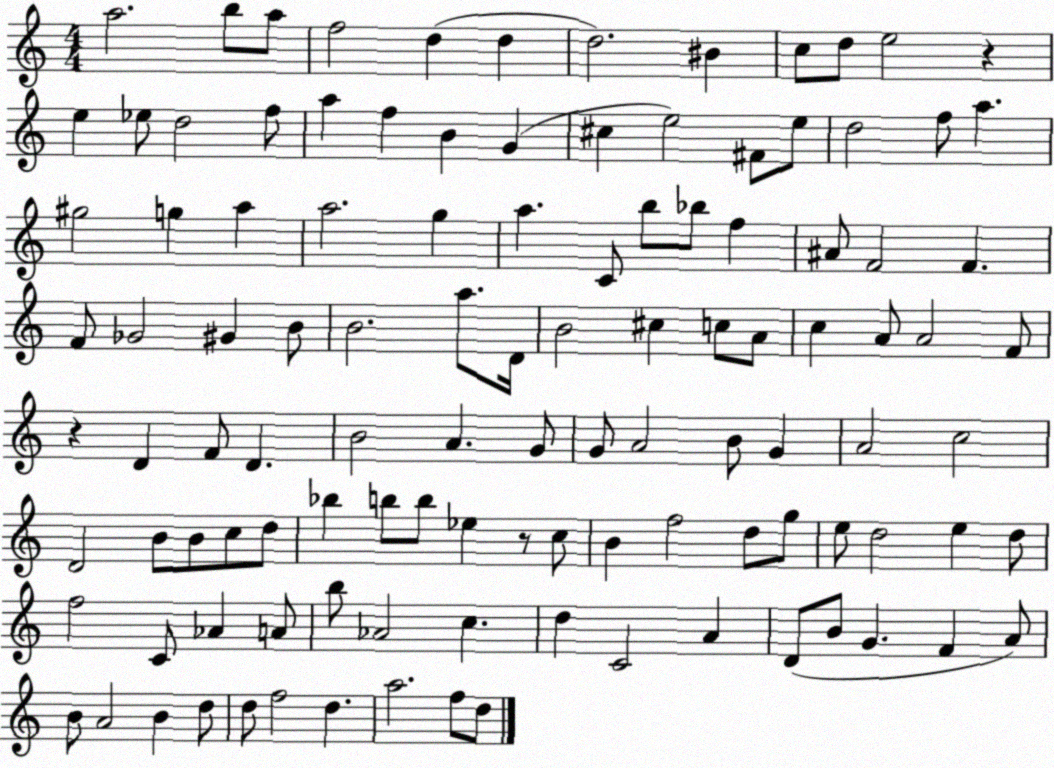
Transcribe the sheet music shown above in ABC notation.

X:1
T:
M:4/4
L:1/8
K:C
a6 b a | f4 (d2 d2 | d6) ^B2 | c d e4 z2 |
e2 _e d4 f | a2 f2 B2 (G2 | ^c2 e4) ^F e | d4 f a3 |
^g4 =g2 a2 | a6 g2 | a3 C b _b f2 | ^A F4 F3 |
F _G4 ^G2 B | B6 a3/2 D/2 | B4 ^c2 =c A | c2 A A4 F |
z2 D2 F D3 | B4 A3 G | G A4 B G2 | A4 c4 |
D4 B B c d | _b2 =b =b _e2 z c | B2 f4 d g | e d4 e2 d |
f4 C _A2 =A | b _A4 c3 | d2 C4 A2 | (D B G3 F2 A) |
B A4 B2 d | d f4 d3 | a6 f d |]